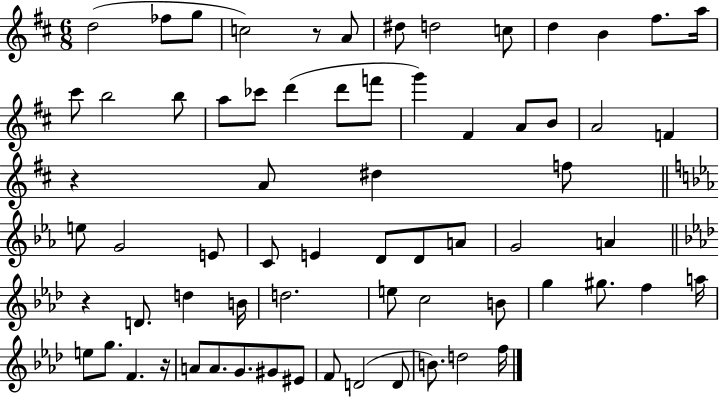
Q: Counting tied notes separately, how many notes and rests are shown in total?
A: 68